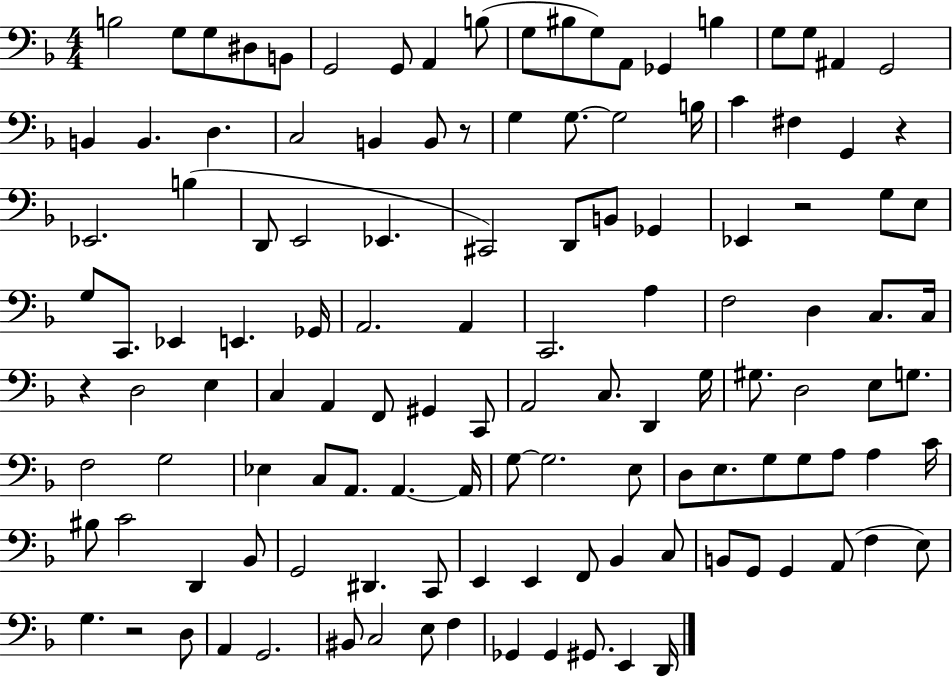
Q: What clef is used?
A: bass